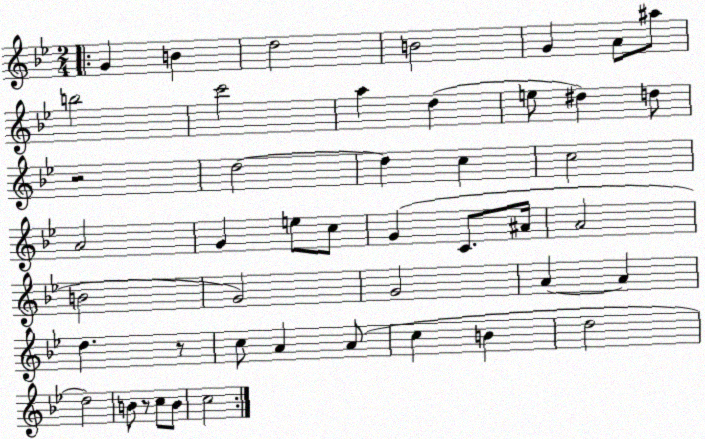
X:1
T:
M:2/4
L:1/8
K:Bb
|: G2 =B2 | d4 | =B4 | G2 A ^a |
=b4 | c'4 | a2 (d2 | =e ^d2) =d |
z4 | d4- | d2 c2 | c4 |
A4 | G2 =e c | (G2 C3/2 ^A/2 | A4 |
=B4 | G4) | G4 | A2- A2 |
d3 z | c A2 (A | c2 =B2 | d4 |
d4) | =B z c =B | c4 :|